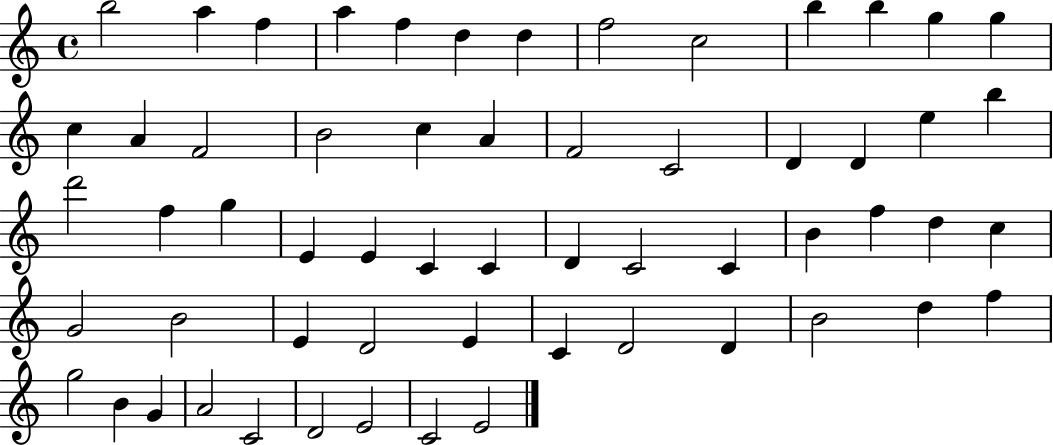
{
  \clef treble
  \time 4/4
  \defaultTimeSignature
  \key c \major
  b''2 a''4 f''4 | a''4 f''4 d''4 d''4 | f''2 c''2 | b''4 b''4 g''4 g''4 | \break c''4 a'4 f'2 | b'2 c''4 a'4 | f'2 c'2 | d'4 d'4 e''4 b''4 | \break d'''2 f''4 g''4 | e'4 e'4 c'4 c'4 | d'4 c'2 c'4 | b'4 f''4 d''4 c''4 | \break g'2 b'2 | e'4 d'2 e'4 | c'4 d'2 d'4 | b'2 d''4 f''4 | \break g''2 b'4 g'4 | a'2 c'2 | d'2 e'2 | c'2 e'2 | \break \bar "|."
}